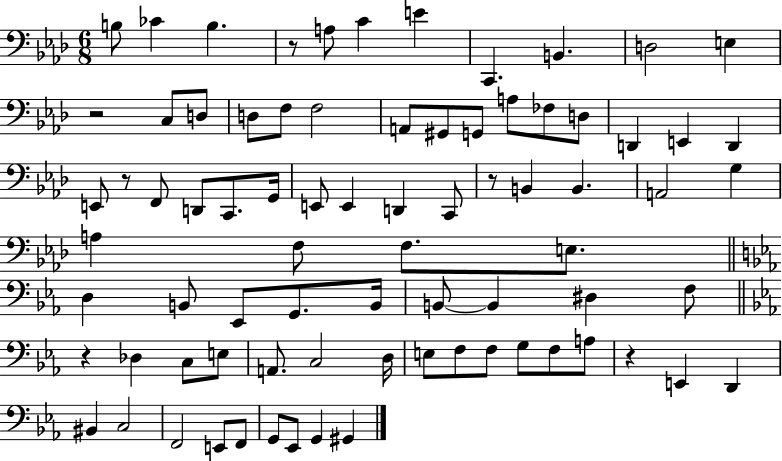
B3/e Cb4/q B3/q. R/e A3/e C4/q E4/q C2/q. B2/q. D3/h E3/q R/h C3/e D3/e D3/e F3/e F3/h A2/e G#2/e G2/e A3/e Fb3/e D3/e D2/q E2/q D2/q E2/e R/e F2/e D2/e C2/e. G2/s E2/e E2/q D2/q C2/e R/e B2/q B2/q. A2/h G3/q A3/q F3/e F3/e. E3/e. D3/q B2/e Eb2/e G2/e. B2/s B2/e B2/q D#3/q F3/e R/q Db3/q C3/e E3/e A2/e. C3/h D3/s E3/e F3/e F3/e G3/e F3/e A3/e R/q E2/q D2/q B#2/q C3/h F2/h E2/e F2/e G2/e Eb2/e G2/q G#2/q